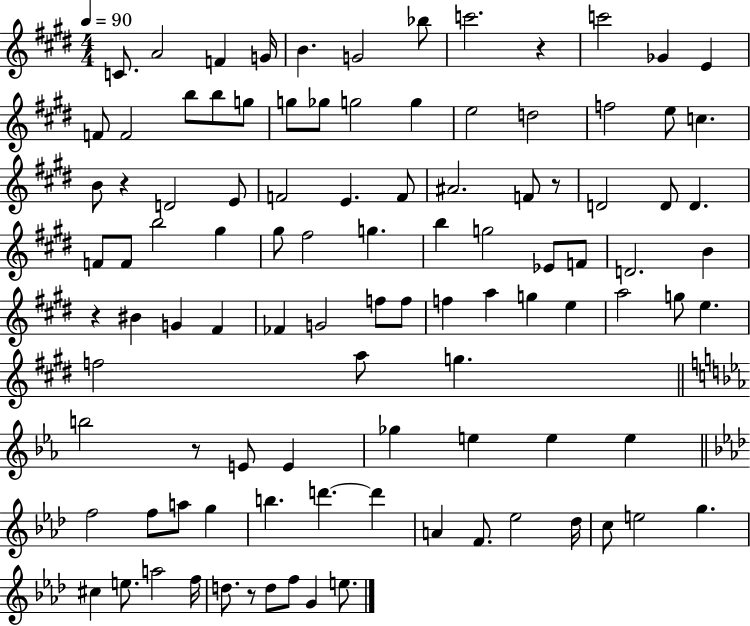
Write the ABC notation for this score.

X:1
T:
M:4/4
L:1/8
Q:1/4=90
K:E
=C3/2 A4 =F2 =G/2 | B3 =G4 _b | =c'6 z2 | =c'4 _G2 E2 |
=F =F4 b b =g | =g _g =g4 =g2 | e4 =d4 | =f4 e =c3 |
B z2 =D4 E | =F4 E3 =F | ^A6 =F z | =D4 =D =D3 |
=F =F b4 g2 | g f4 =g3 | b2 =g4 _E =F | =D6 B2 |
z2 ^B2 =G2 F2 | _F2 =G4 =f =f | =f2 a2 =g2 e2 | a4 =g e3 |
=f4 a =g3 ||
K:Eb
=b4 z =E =E2 | _g2 =e2 =e2 =e2 ||
K:Ab
f4 f =a g2 | =b3 =d'3- =d'2 | =A2 F3/2 e4 d/2 | c =e4 g3 |
^c2 =e3/2 =a4 f/2 | =d3/2 z =d f G2 =e3/2 |]